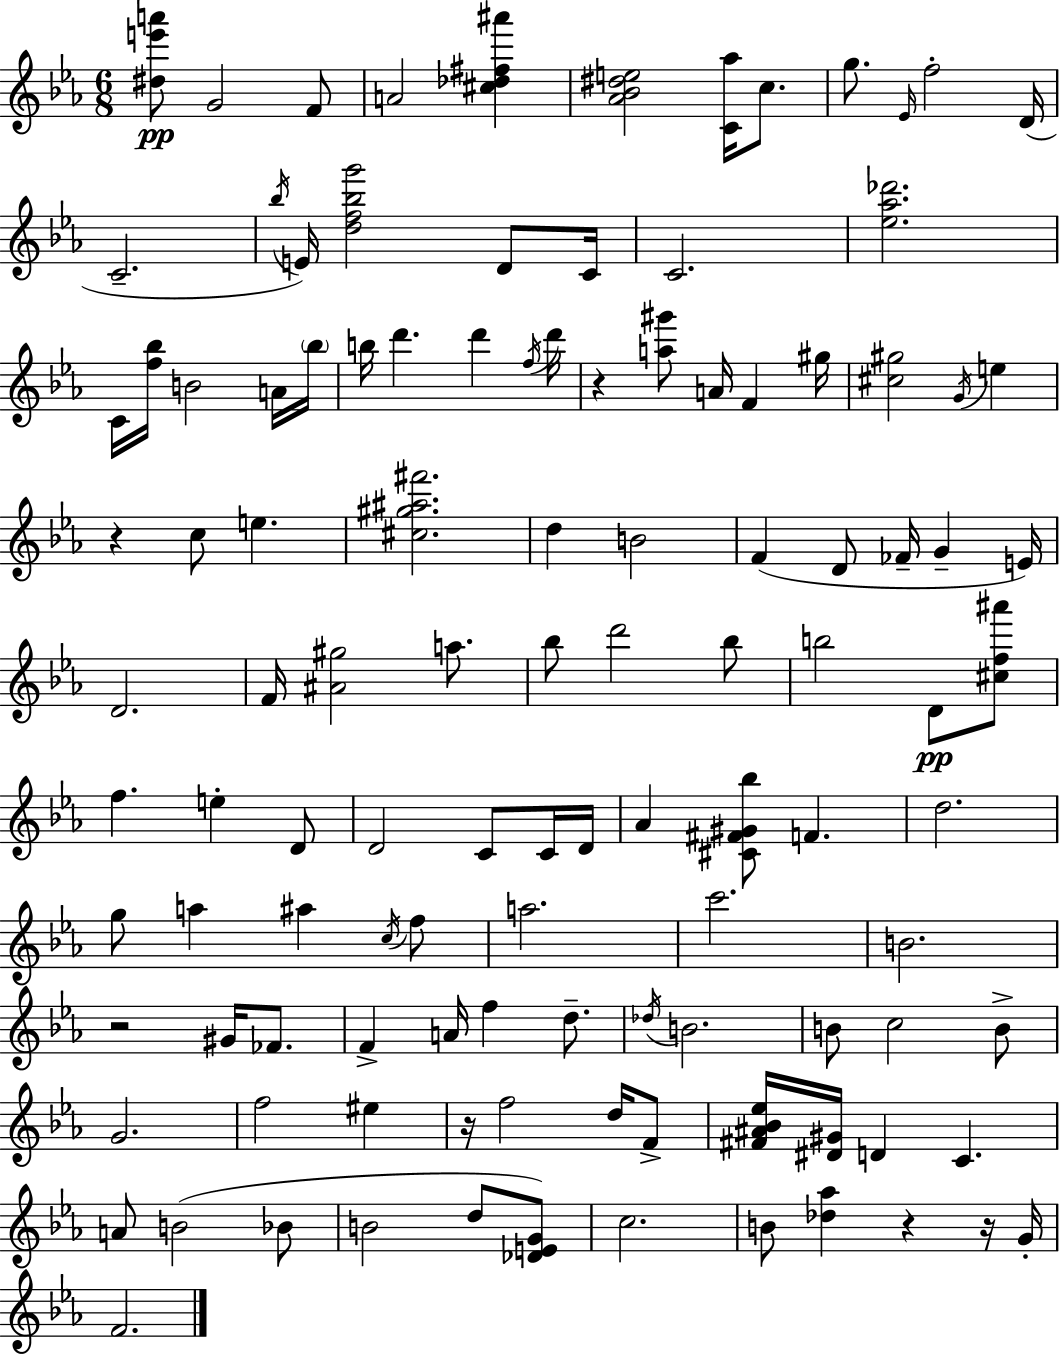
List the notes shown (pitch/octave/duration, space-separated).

[D#5,E6,A6]/e G4/h F4/e A4/h [C#5,Db5,F#5,A#6]/q [Ab4,Bb4,D#5,E5]/h [C4,Ab5]/s C5/e. G5/e. {Eb4/s} F5/h D4/s C4/h. {Bb5/s} E4/s [D5,F5,Bb5,G6]/h D4/e C4/s C4/h. [Eb5,Ab5,Db6]/h. C4/s [F5,Bb5]/s B4/h A4/s Bb5/s B5/s D6/q. D6/q {F5/s} D6/s R/q [A5,G#6]/e A4/s F4/q G#5/s [C#5,G#5]/h {G4/s} E5/q R/q C5/e E5/q. [C#5,G#5,A#5,F#6]/h. D5/q B4/h F4/q D4/e Fb4/s G4/q E4/s D4/h. F4/s [A#4,G#5]/h A5/e. Bb5/e D6/h Bb5/e B5/h D4/e [C#5,F5,A#6]/e F5/q. E5/q D4/e D4/h C4/e C4/s D4/s Ab4/q [C#4,F#4,G#4,Bb5]/e F4/q. D5/h. G5/e A5/q A#5/q {C5/s} F5/e A5/h. C6/h. B4/h. R/h G#4/s Fb4/e. F4/q A4/s F5/q D5/e. {Db5/s} B4/h. B4/e C5/h B4/e G4/h. F5/h E#5/q R/s F5/h D5/s F4/e [F#4,A#4,Bb4,Eb5]/s [D#4,G#4]/s D4/q C4/q. A4/e B4/h Bb4/e B4/h D5/e [Db4,E4,G4]/e C5/h. B4/e [Db5,Ab5]/q R/q R/s G4/s F4/h.